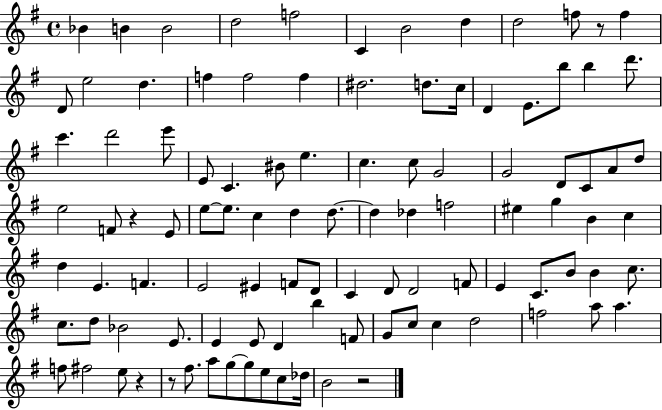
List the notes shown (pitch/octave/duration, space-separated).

Bb4/q B4/q B4/h D5/h F5/h C4/q B4/h D5/q D5/h F5/e R/e F5/q D4/e E5/h D5/q. F5/q F5/h F5/q D#5/h. D5/e. C5/s D4/q E4/e. B5/e B5/q D6/e. C6/q. D6/h E6/e E4/e C4/q. B#4/e E5/q. C5/q. C5/e G4/h G4/h D4/e C4/e A4/e D5/e E5/h F4/e R/q E4/e E5/e E5/e. C5/q D5/q D5/e. D5/q Db5/q F5/h E#5/q G5/q B4/q C5/q D5/q E4/q. F4/q. E4/h E#4/q F4/e D4/e C4/q D4/e D4/h F4/e E4/q C4/e. B4/e B4/q C5/e. C5/e. D5/e Bb4/h E4/e. E4/q E4/e D4/q B5/q F4/e G4/e C5/e C5/q D5/h F5/h A5/e A5/q. F5/e F#5/h E5/e R/q R/e F#5/e. A5/e G5/e G5/e E5/e C5/e Db5/s B4/h R/h